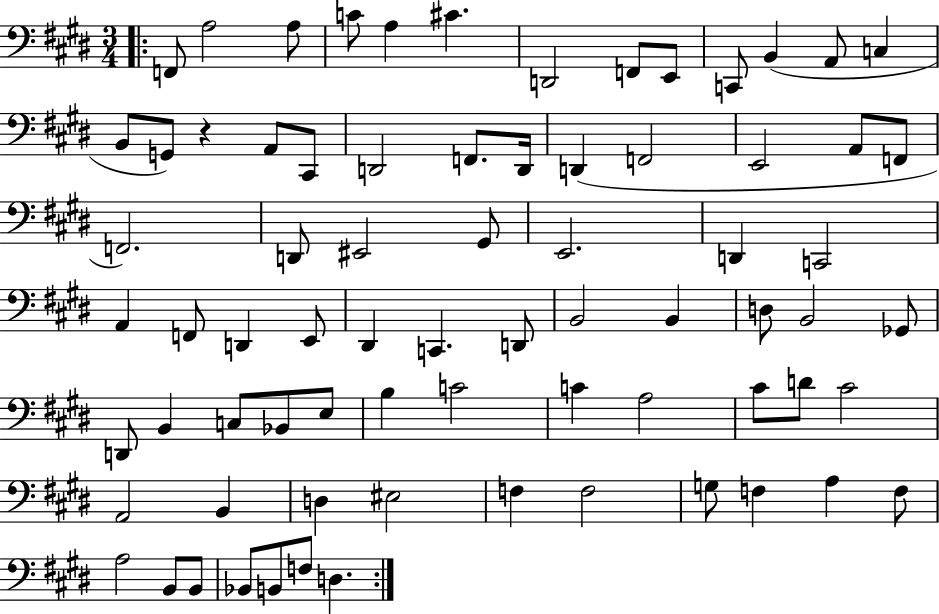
F2/e A3/h A3/e C4/e A3/q C#4/q. D2/h F2/e E2/e C2/e B2/q A2/e C3/q B2/e G2/e R/q A2/e C#2/e D2/h F2/e. D2/s D2/q F2/h E2/h A2/e F2/e F2/h. D2/e E#2/h G#2/e E2/h. D2/q C2/h A2/q F2/e D2/q E2/e D#2/q C2/q. D2/e B2/h B2/q D3/e B2/h Gb2/e D2/e B2/q C3/e Bb2/e E3/e B3/q C4/h C4/q A3/h C#4/e D4/e C#4/h A2/h B2/q D3/q E#3/h F3/q F3/h G3/e F3/q A3/q F3/e A3/h B2/e B2/e Bb2/e B2/e F3/e D3/q.